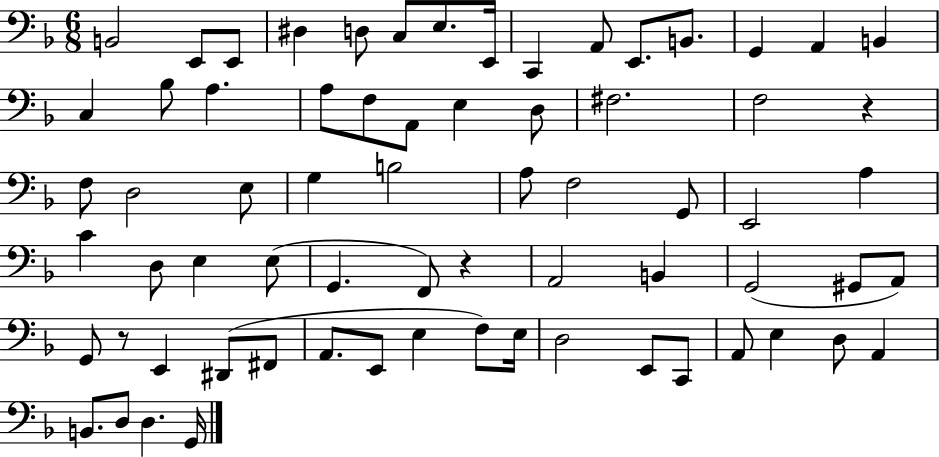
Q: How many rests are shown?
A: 3